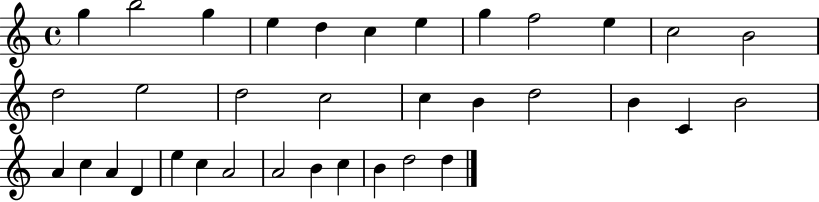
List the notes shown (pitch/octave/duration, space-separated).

G5/q B5/h G5/q E5/q D5/q C5/q E5/q G5/q F5/h E5/q C5/h B4/h D5/h E5/h D5/h C5/h C5/q B4/q D5/h B4/q C4/q B4/h A4/q C5/q A4/q D4/q E5/q C5/q A4/h A4/h B4/q C5/q B4/q D5/h D5/q